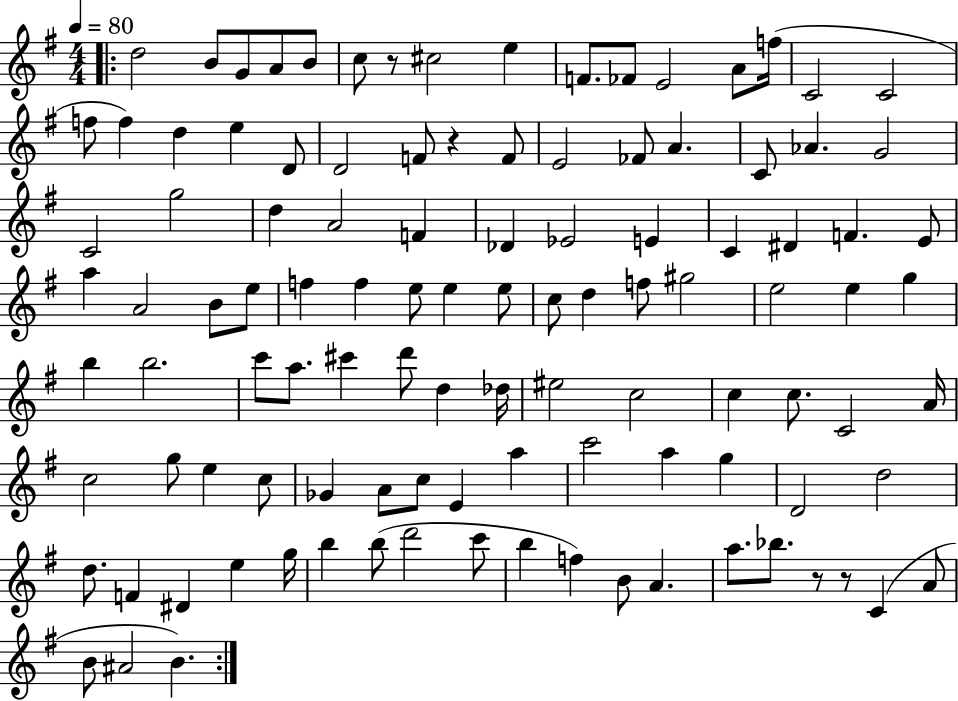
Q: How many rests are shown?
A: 4